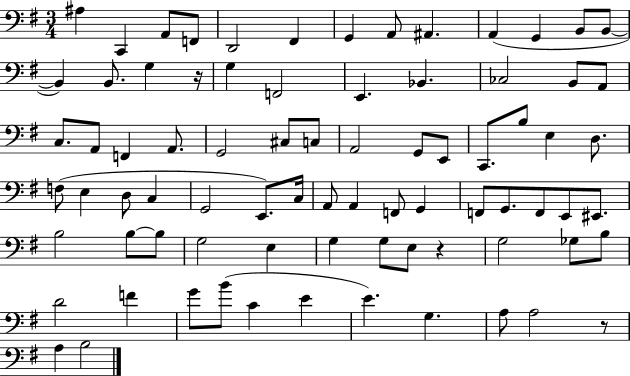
A#3/q C2/q A2/e F2/e D2/h F#2/q G2/q A2/e A#2/q. A2/q G2/q B2/e B2/e B2/q B2/e. G3/q R/s G3/q F2/h E2/q. Bb2/q. Cb3/h B2/e A2/e C3/e. A2/e F2/q A2/e. G2/h C#3/e C3/e A2/h G2/e E2/e C2/e. B3/e E3/q D3/e. F3/e E3/q D3/e C3/q G2/h E2/e. C3/s A2/e A2/q F2/e G2/q F2/e G2/e. F2/e E2/e E#2/e. B3/h B3/e B3/e G3/h E3/q G3/q G3/e E3/e R/q G3/h Gb3/e B3/e D4/h F4/q G4/e B4/e C4/q E4/q E4/q. G3/q. A3/e A3/h R/e A3/q B3/h